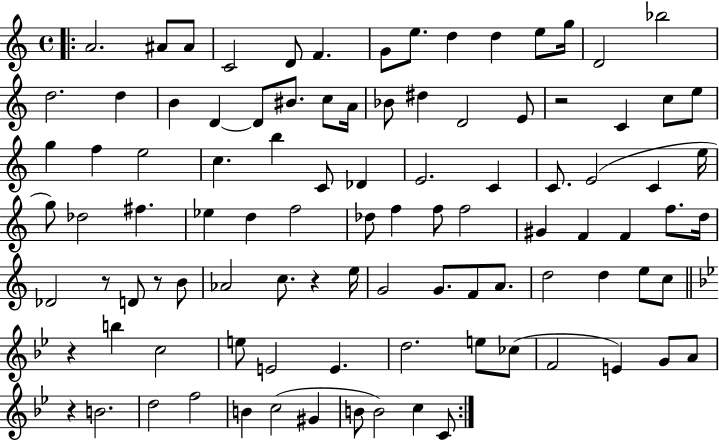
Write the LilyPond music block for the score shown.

{
  \clef treble
  \time 4/4
  \defaultTimeSignature
  \key c \major
  \repeat volta 2 { \bar ".|:" a'2. ais'8 ais'8 | c'2 d'8 f'4. | g'8 e''8. d''4 d''4 e''8 g''16 | d'2 bes''2 | \break d''2. d''4 | b'4 d'4~ d'8 bis'8. c''8 a'16 | bes'8 dis''4 d'2 e'8 | r2 c'4 c''8 e''8 | \break g''4 f''4 e''2 | c''4. b''4 c'8 des'4 | e'2. c'4 | c'8. e'2( c'4 e''16 | \break g''8) des''2 fis''4. | ees''4 d''4 f''2 | des''8 f''4 f''8 f''2 | gis'4 f'4 f'4 f''8. d''16 | \break des'2 r8 d'8 r8 b'8 | aes'2 c''8. r4 e''16 | g'2 g'8. f'8 a'8. | d''2 d''4 e''8 c''8 | \break \bar "||" \break \key bes \major r4 b''4 c''2 | e''8 e'2 e'4. | d''2. e''8 ces''8( | f'2 e'4) g'8 a'8 | \break r4 b'2. | d''2 f''2 | b'4 c''2( gis'4 | b'8 b'2) c''4 c'8 | \break }
}